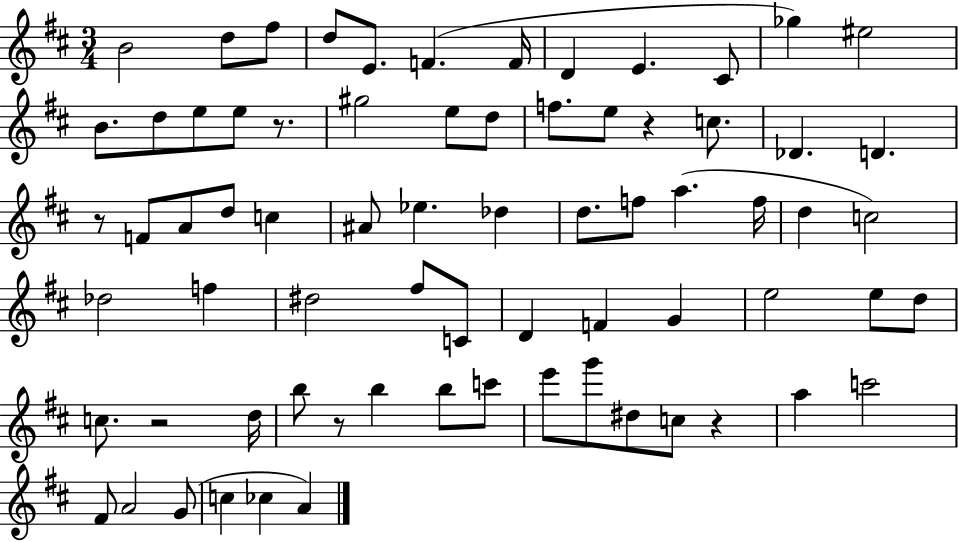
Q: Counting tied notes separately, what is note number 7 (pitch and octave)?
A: F4